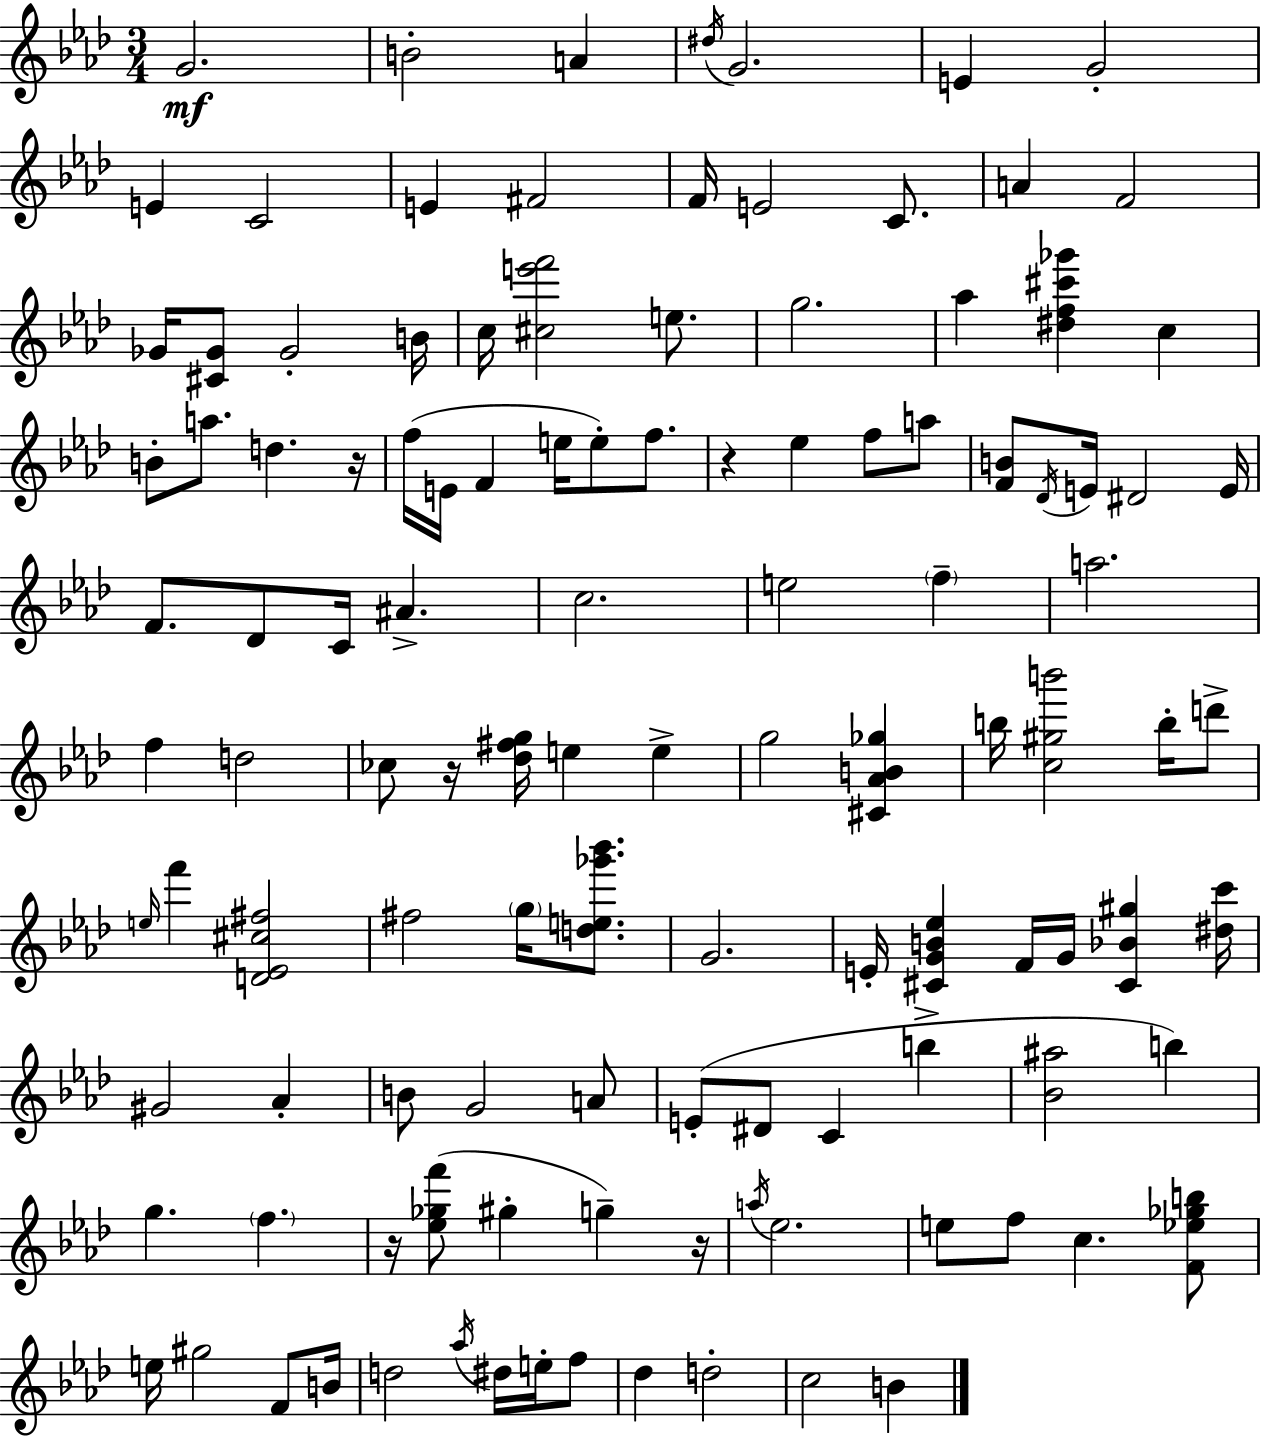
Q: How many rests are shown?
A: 5